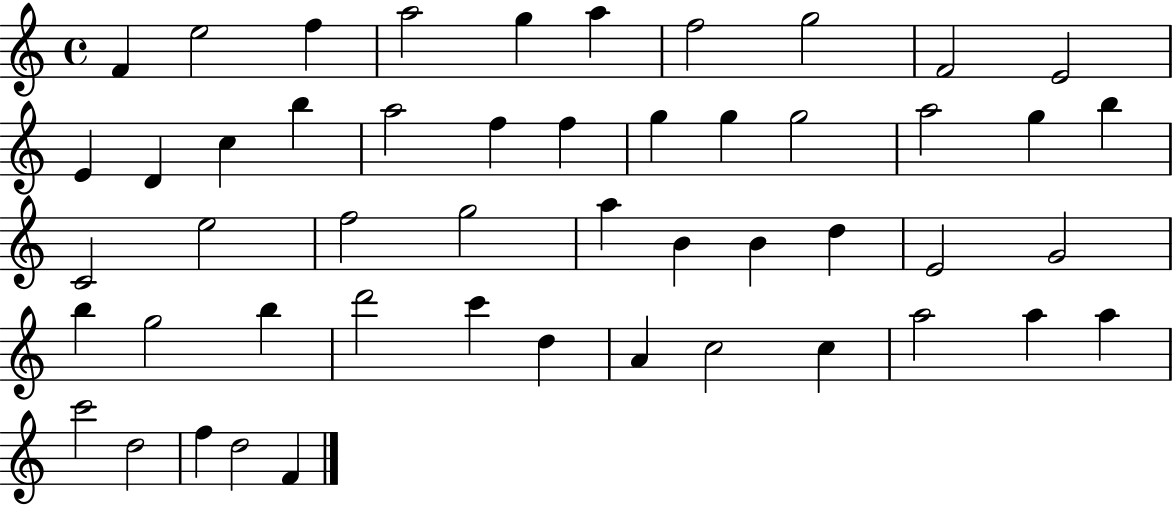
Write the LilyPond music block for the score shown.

{
  \clef treble
  \time 4/4
  \defaultTimeSignature
  \key c \major
  f'4 e''2 f''4 | a''2 g''4 a''4 | f''2 g''2 | f'2 e'2 | \break e'4 d'4 c''4 b''4 | a''2 f''4 f''4 | g''4 g''4 g''2 | a''2 g''4 b''4 | \break c'2 e''2 | f''2 g''2 | a''4 b'4 b'4 d''4 | e'2 g'2 | \break b''4 g''2 b''4 | d'''2 c'''4 d''4 | a'4 c''2 c''4 | a''2 a''4 a''4 | \break c'''2 d''2 | f''4 d''2 f'4 | \bar "|."
}